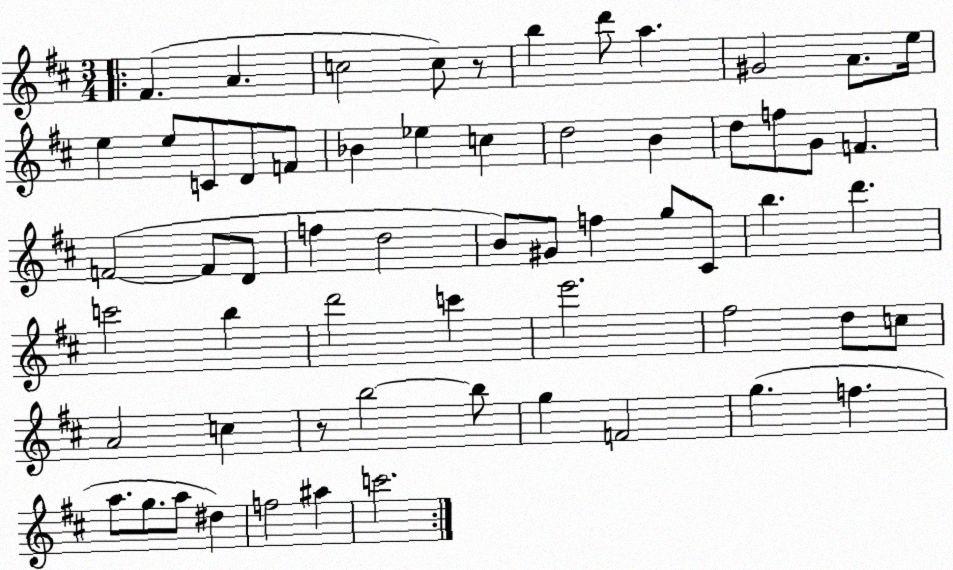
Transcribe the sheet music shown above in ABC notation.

X:1
T:
M:3/4
L:1/8
K:D
|: (F3 A3 | =c4 =c) z | b2 d' a3 | ^G4 A3/2 e/2 |
e2 e =C D =F | _B2 _e2 =c2 | d4 B2 | d =f G =F3 |
(=F4- =F D | =f2 d4 | B) ^G =f2 =g C | b3 d'3 |
=c'4 b2 | d'4 =c'2 | e'6 | f4 d =c |
A4 =c2 | z b4- b | g2 =F4 | (g3 =f3 |
a3/2 g3/2 a ^d2) | =f4 ^a2 | =c'6 :|